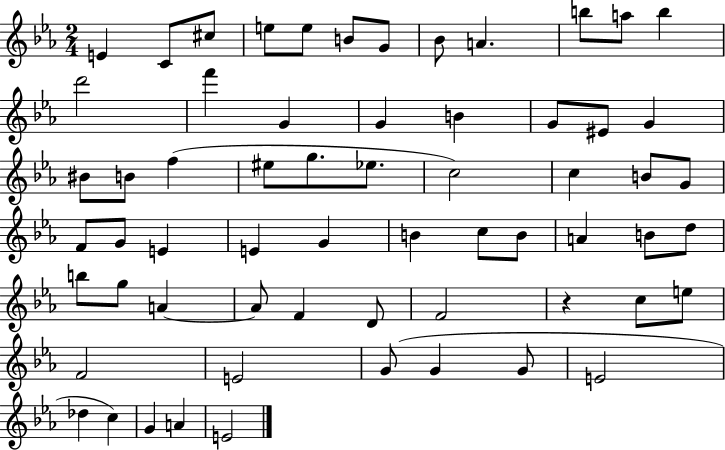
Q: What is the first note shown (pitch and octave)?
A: E4